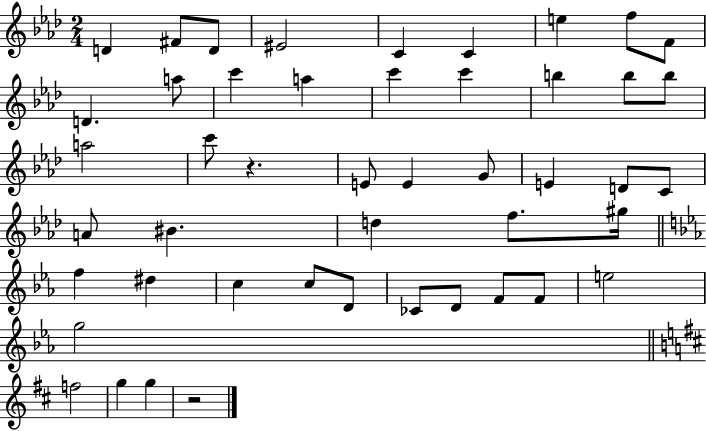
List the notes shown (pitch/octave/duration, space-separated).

D4/q F#4/e D4/e E#4/h C4/q C4/q E5/q F5/e F4/e D4/q. A5/e C6/q A5/q C6/q C6/q B5/q B5/e B5/e A5/h C6/e R/q. E4/e E4/q G4/e E4/q D4/e C4/e A4/e B#4/q. D5/q F5/e. G#5/s F5/q D#5/q C5/q C5/e D4/e Cb4/e D4/e F4/e F4/e E5/h G5/h F5/h G5/q G5/q R/h